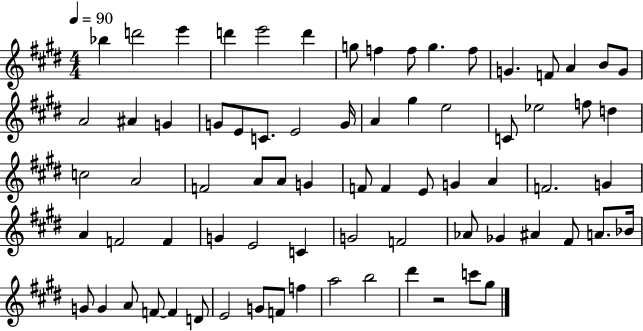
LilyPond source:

{
  \clef treble
  \numericTimeSignature
  \time 4/4
  \key e \major
  \tempo 4 = 90
  bes''4 d'''2 e'''4 | d'''4 e'''2 d'''4 | g''8 f''4 f''8 g''4. f''8 | g'4. f'8 a'4 b'8 g'8 | \break a'2 ais'4 g'4 | g'8 e'8 c'8. e'2 g'16 | a'4 gis''4 e''2 | c'8 ees''2 f''8 d''4 | \break c''2 a'2 | f'2 a'8 a'8 g'4 | f'8 f'4 e'8 g'4 a'4 | f'2. g'4 | \break a'4 f'2 f'4 | g'4 e'2 c'4 | g'2 f'2 | aes'8 ges'4 ais'4 fis'8 a'8. bes'16 | \break g'8 g'4 a'8 f'8~ f'4 d'8 | e'2 g'8 f'8 f''4 | a''2 b''2 | dis'''4 r2 c'''8 gis''8 | \break \bar "|."
}